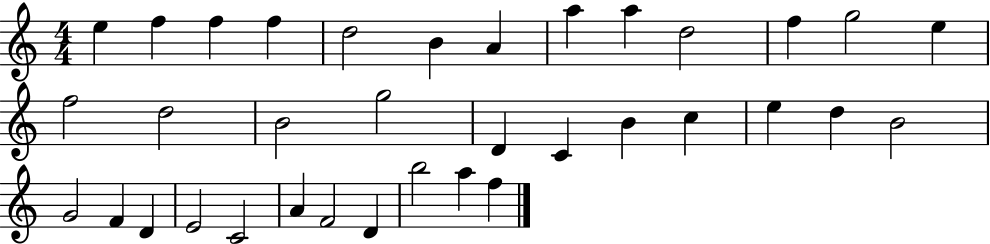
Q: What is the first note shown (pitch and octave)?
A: E5